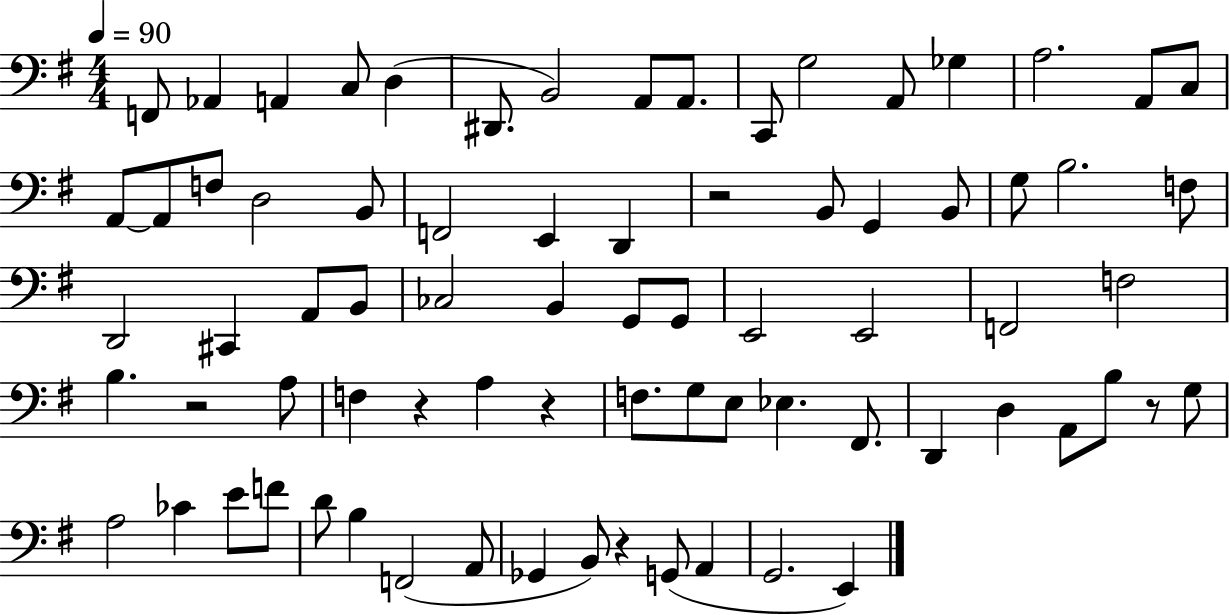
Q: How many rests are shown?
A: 6